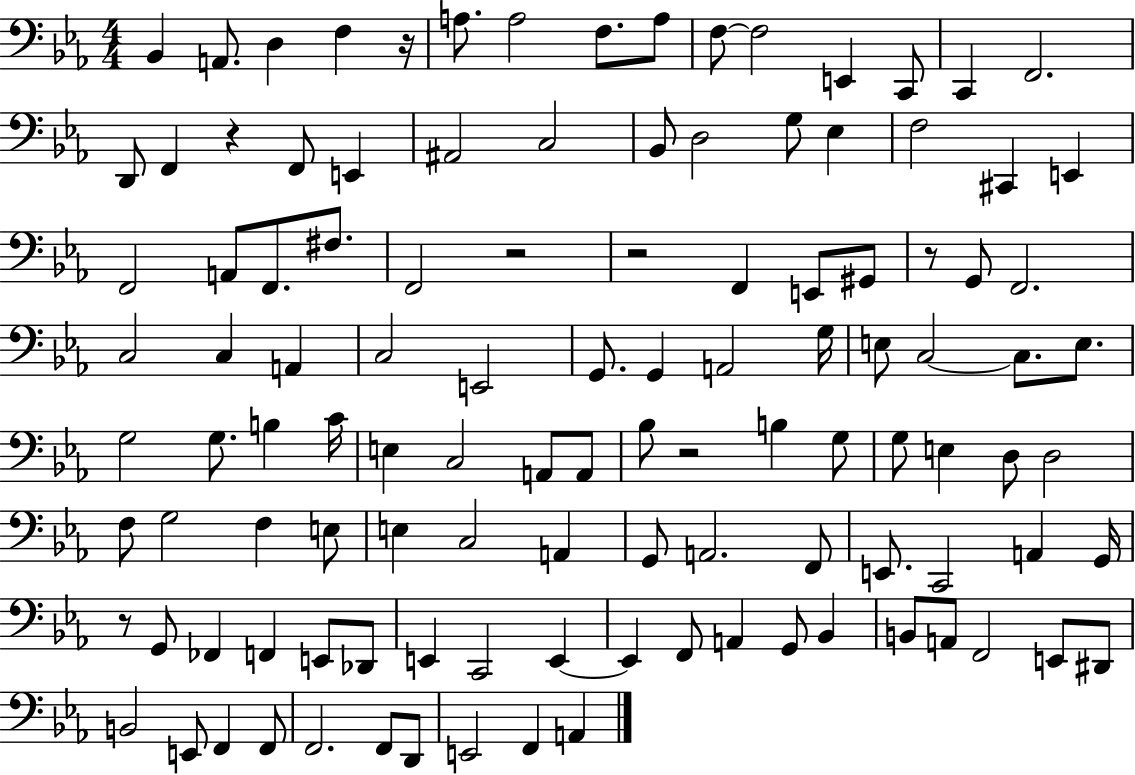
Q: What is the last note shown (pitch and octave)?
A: A2